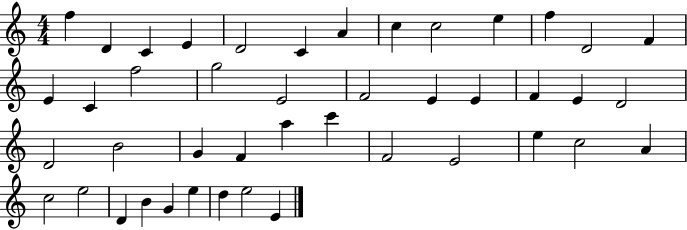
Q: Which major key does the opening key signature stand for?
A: C major